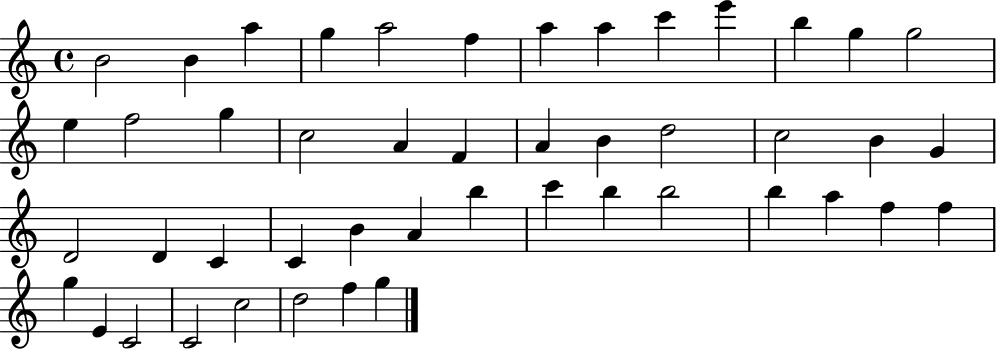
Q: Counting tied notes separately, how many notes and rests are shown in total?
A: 47